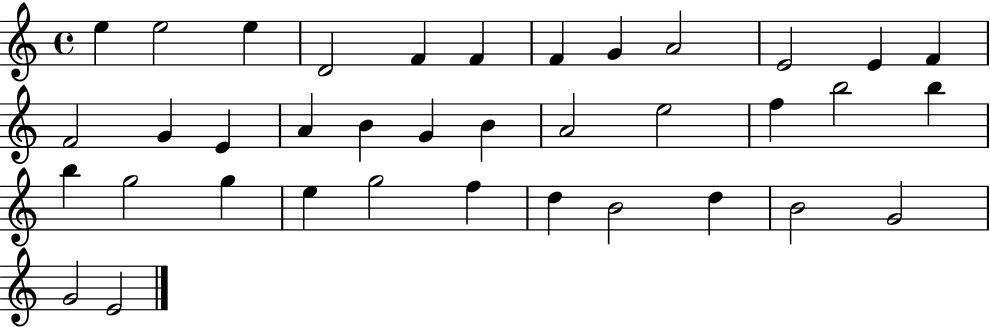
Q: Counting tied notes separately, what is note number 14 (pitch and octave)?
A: G4